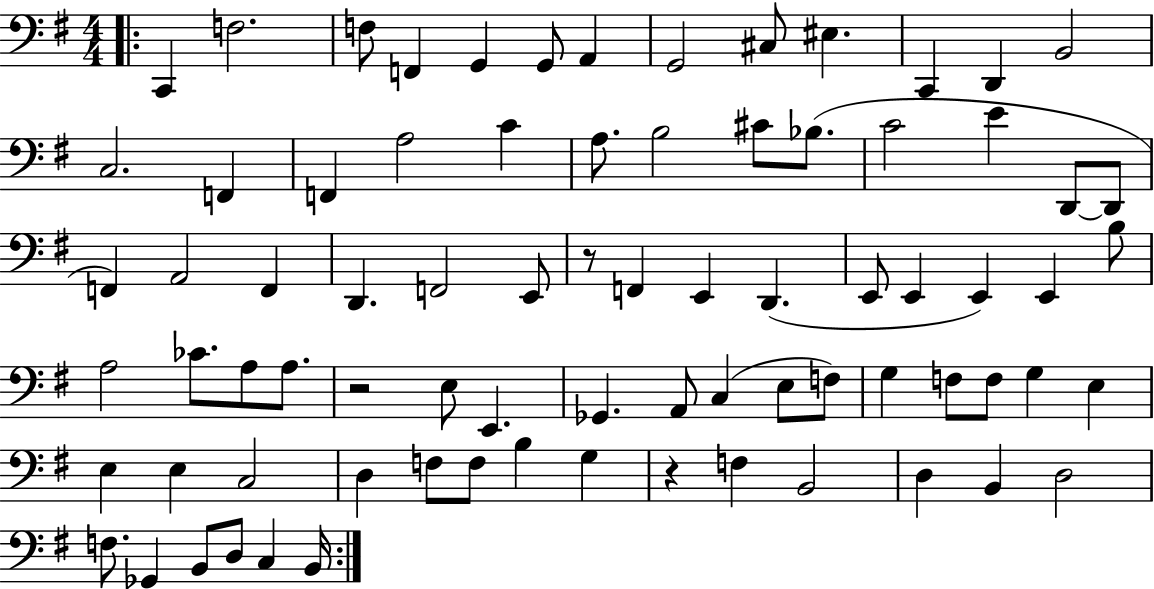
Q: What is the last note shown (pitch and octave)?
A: B2